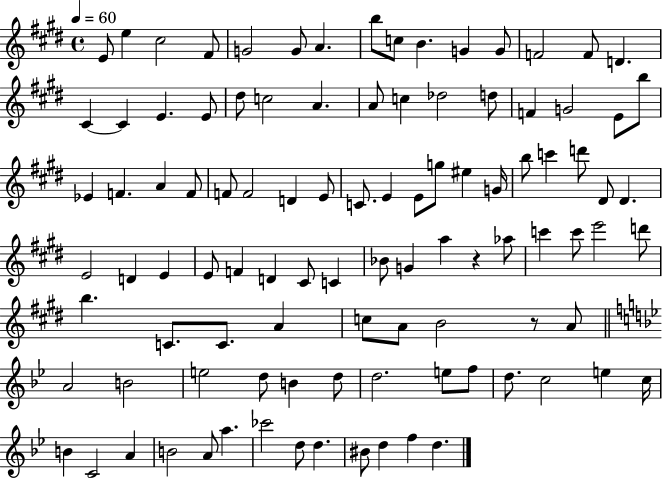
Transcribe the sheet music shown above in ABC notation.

X:1
T:
M:C
L:1/8
Q:1/4=60
K:E
E e2 c4 F | =G4 =G A3 | b =c B3 =G2 =G | =F4 =F =D3 |
C2- C2 E3 E | d =c4 A3 | A =c2 _d4 =d | =F2 =G4 E b |
_E2 =F3 A2 =F | =F =F4 =D2 E | =C3/2 E2 E =g ^e2 =G/2 | b =c'2 =d' ^D ^D3 |
E4 =D2 E2 | E =F2 =D2 C =C2 | _B =G2 a2 z2 _a | =c'2 =c' e'4 =d' |
b3 =C3/2 =C3/2 A2 | =c A B4 z A ||
K:Bb
A4 =B4 | =e4 d =B2 d | d6 =e f | d3/2 c4 =e2 c/2 |
=B2 C4 A2 | =B4 A a3 | _c'4 d d3 | ^B d2 f2 d3 |]